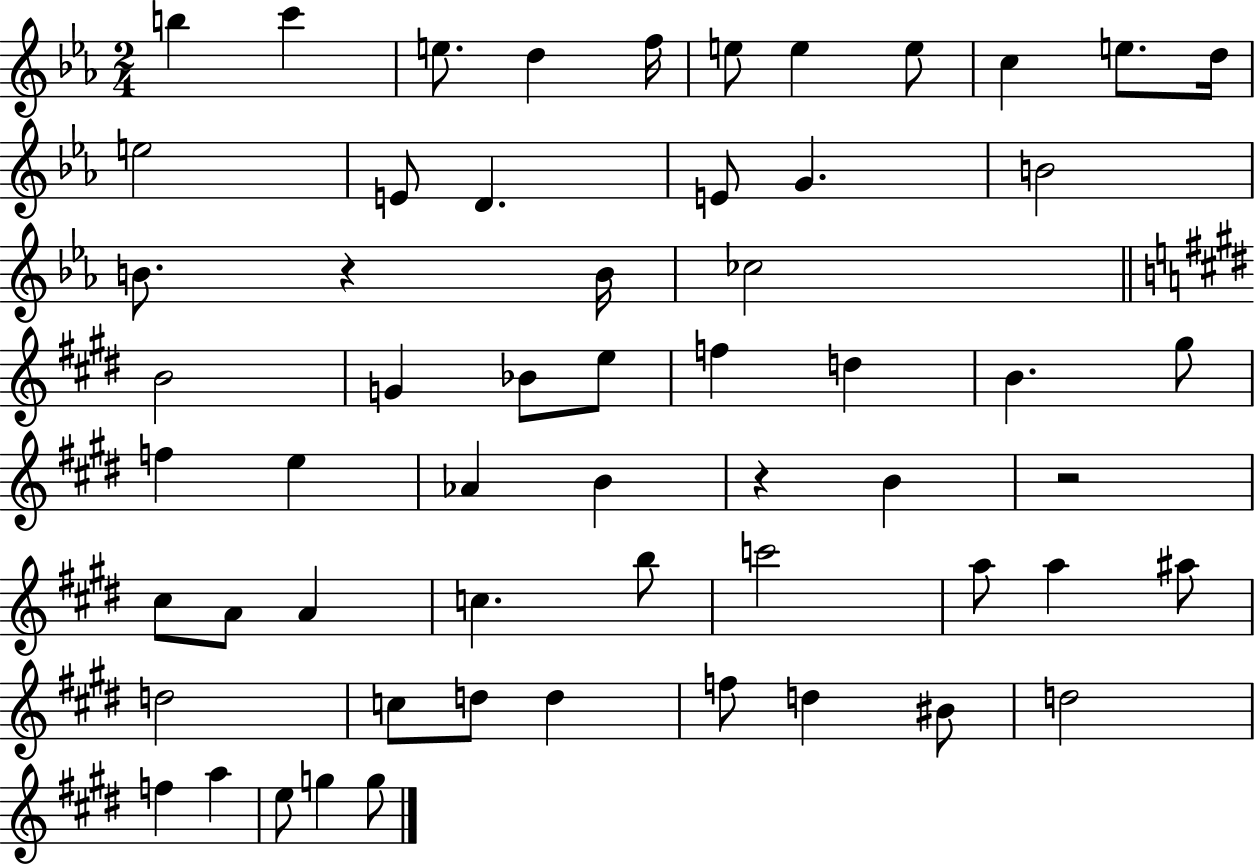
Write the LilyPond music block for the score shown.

{
  \clef treble
  \numericTimeSignature
  \time 2/4
  \key ees \major
  b''4 c'''4 | e''8. d''4 f''16 | e''8 e''4 e''8 | c''4 e''8. d''16 | \break e''2 | e'8 d'4. | e'8 g'4. | b'2 | \break b'8. r4 b'16 | ces''2 | \bar "||" \break \key e \major b'2 | g'4 bes'8 e''8 | f''4 d''4 | b'4. gis''8 | \break f''4 e''4 | aes'4 b'4 | r4 b'4 | r2 | \break cis''8 a'8 a'4 | c''4. b''8 | c'''2 | a''8 a''4 ais''8 | \break d''2 | c''8 d''8 d''4 | f''8 d''4 bis'8 | d''2 | \break f''4 a''4 | e''8 g''4 g''8 | \bar "|."
}